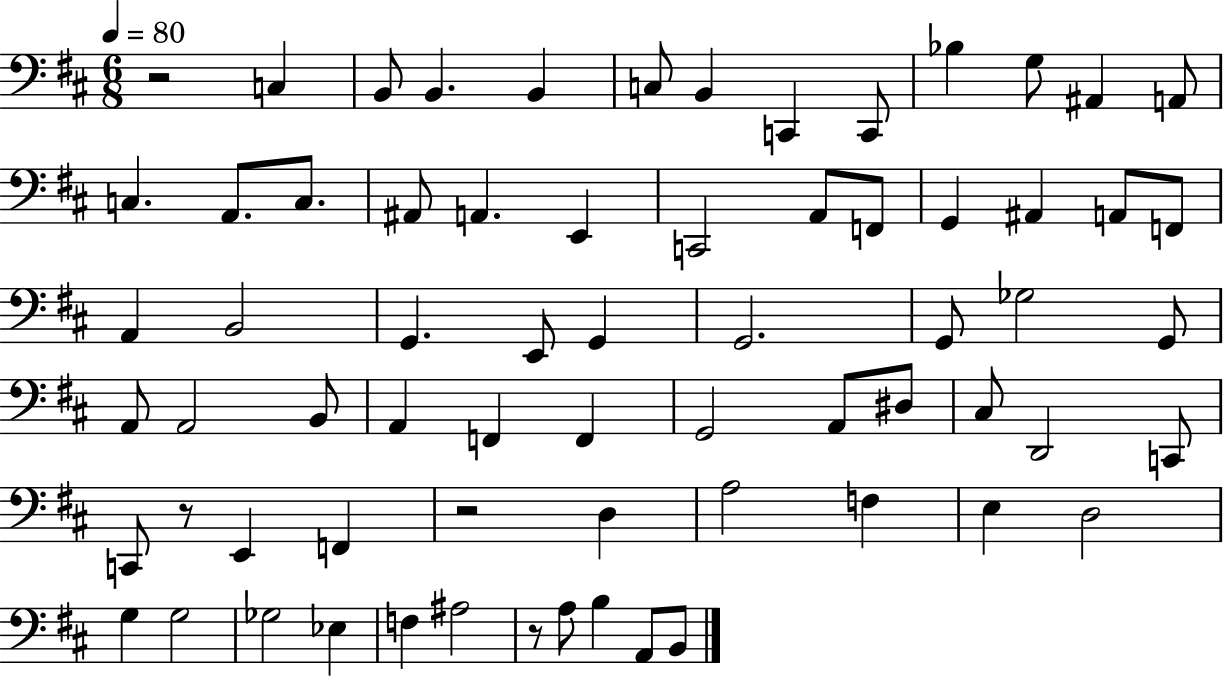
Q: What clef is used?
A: bass